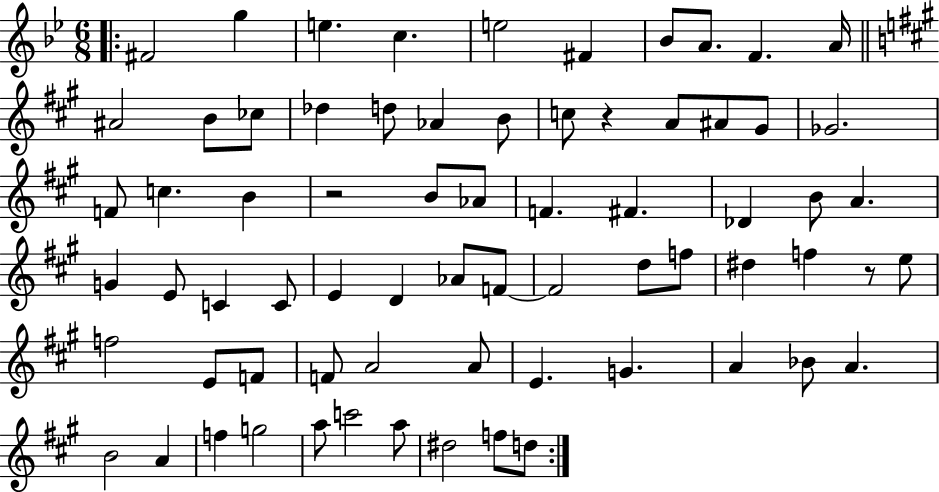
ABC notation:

X:1
T:
M:6/8
L:1/8
K:Bb
|: ^F4 g2 | =e3 c3 | =e4 ^F2 | B A3/2 F3 A/2 ||
K:A
^A4 B _c | _d2 =d _A2 B | =c z2 A ^A G | _G6 |
=F =c3 B2 | z4 B _A | =F3 ^F3 | _D2 B A3 |
=G2 E =C2 =C | E2 D2 _A =F- | =F4 d =f | ^d2 =f2 z e |
=f4 E =F | =F A4 A | E3 =G3 | A2 _B A3 |
B4 A2 | =f2 =g4 | a =c'4 a | ^d4 =f =d :|